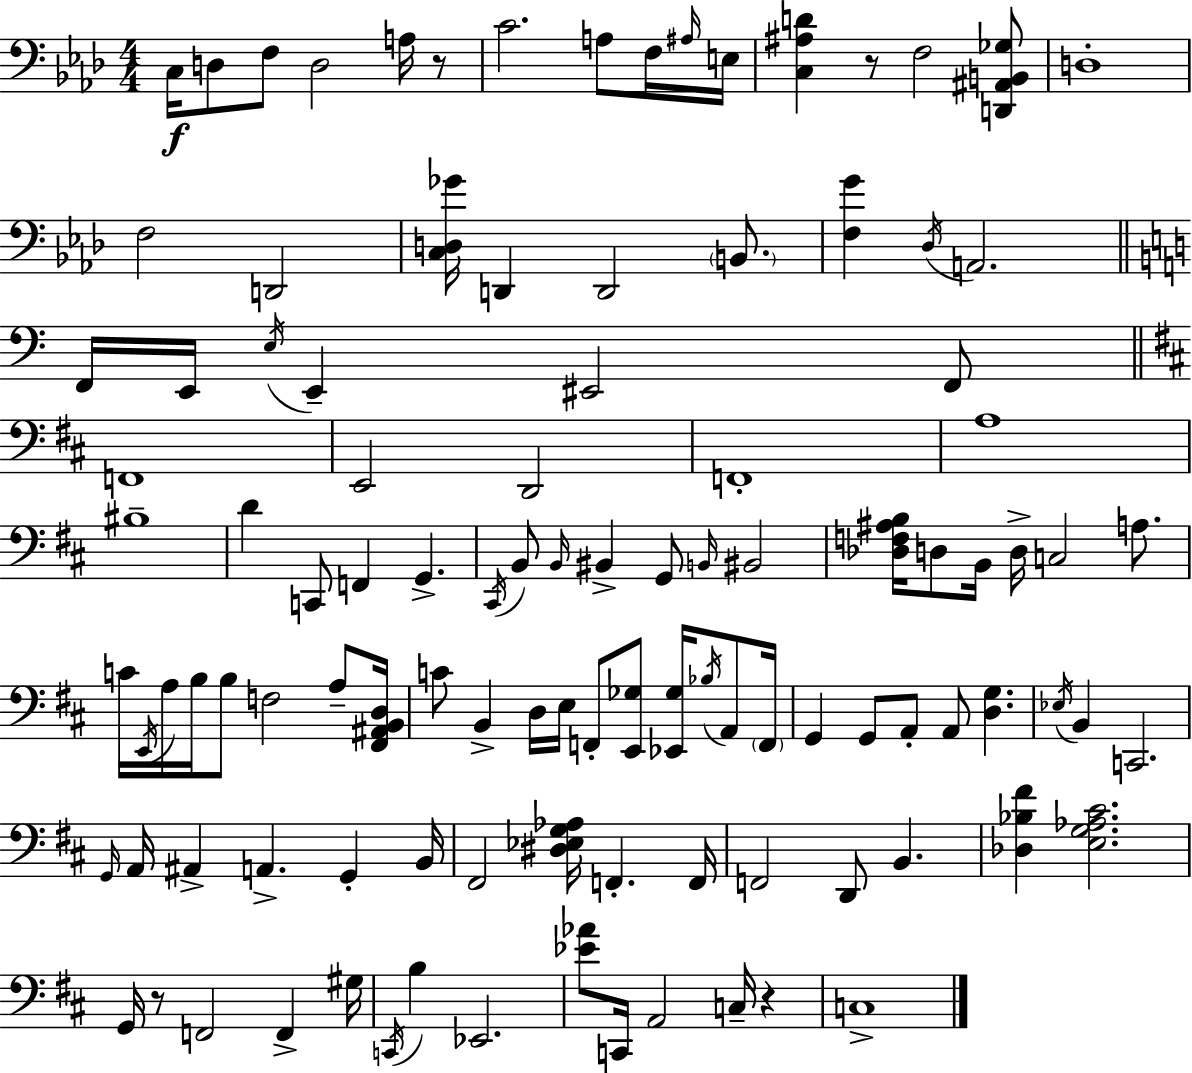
{
  \clef bass
  \numericTimeSignature
  \time 4/4
  \key f \minor
  c16\f d8 f8 d2 a16 r8 | c'2. a8 f16 \grace { ais16 } e16 | <c ais d'>4 r8 f2 <d, ais, b, ges>8 | d1-. | \break f2 d,2 | <c d ges'>16 d,4 d,2 \parenthesize b,8. | <f g'>4 \acciaccatura { des16 } a,2. | \bar "||" \break \key c \major f,16 e,16 \acciaccatura { e16 } e,4-- eis,2 f,8 | \bar "||" \break \key b \minor f,1 | e,2 d,2 | f,1-. | a1 | \break bis1-- | d'4 c,8 f,4 g,4.-> | \acciaccatura { cis,16 } b,8 \grace { b,16 } bis,4-> g,8 \grace { b,16 } bis,2 | <des f ais b>16 d8 b,16 d16-> c2 a8. | \break c'16 \acciaccatura { e,16 } a16 b16 b8 f2 a8-- <fis, ais, b, d>16 | c'8 b,4-> d16 e16 f,8-. <e, ges>8 <ees, ges>16 \acciaccatura { bes16 } a,8 \parenthesize f,16 | g,4 g,8 a,8-. a,8 <d g>4. | \acciaccatura { ees16 } b,4 c,2. | \break \grace { g,16 } a,16 ais,4-> a,4.-> g,4-. b,16 | fis,2 <dis ees g aes>16 f,4.-. f,16 | f,2 d,8 b,4. | <des bes fis'>4 <e g aes cis'>2. | \break g,16 r8 f,2 f,4-> gis16 | \acciaccatura { c,16 } b4 ees,2. | <ees' aes'>8 c,16 a,2 c16-- r4 | c1-> | \break \bar "|."
}